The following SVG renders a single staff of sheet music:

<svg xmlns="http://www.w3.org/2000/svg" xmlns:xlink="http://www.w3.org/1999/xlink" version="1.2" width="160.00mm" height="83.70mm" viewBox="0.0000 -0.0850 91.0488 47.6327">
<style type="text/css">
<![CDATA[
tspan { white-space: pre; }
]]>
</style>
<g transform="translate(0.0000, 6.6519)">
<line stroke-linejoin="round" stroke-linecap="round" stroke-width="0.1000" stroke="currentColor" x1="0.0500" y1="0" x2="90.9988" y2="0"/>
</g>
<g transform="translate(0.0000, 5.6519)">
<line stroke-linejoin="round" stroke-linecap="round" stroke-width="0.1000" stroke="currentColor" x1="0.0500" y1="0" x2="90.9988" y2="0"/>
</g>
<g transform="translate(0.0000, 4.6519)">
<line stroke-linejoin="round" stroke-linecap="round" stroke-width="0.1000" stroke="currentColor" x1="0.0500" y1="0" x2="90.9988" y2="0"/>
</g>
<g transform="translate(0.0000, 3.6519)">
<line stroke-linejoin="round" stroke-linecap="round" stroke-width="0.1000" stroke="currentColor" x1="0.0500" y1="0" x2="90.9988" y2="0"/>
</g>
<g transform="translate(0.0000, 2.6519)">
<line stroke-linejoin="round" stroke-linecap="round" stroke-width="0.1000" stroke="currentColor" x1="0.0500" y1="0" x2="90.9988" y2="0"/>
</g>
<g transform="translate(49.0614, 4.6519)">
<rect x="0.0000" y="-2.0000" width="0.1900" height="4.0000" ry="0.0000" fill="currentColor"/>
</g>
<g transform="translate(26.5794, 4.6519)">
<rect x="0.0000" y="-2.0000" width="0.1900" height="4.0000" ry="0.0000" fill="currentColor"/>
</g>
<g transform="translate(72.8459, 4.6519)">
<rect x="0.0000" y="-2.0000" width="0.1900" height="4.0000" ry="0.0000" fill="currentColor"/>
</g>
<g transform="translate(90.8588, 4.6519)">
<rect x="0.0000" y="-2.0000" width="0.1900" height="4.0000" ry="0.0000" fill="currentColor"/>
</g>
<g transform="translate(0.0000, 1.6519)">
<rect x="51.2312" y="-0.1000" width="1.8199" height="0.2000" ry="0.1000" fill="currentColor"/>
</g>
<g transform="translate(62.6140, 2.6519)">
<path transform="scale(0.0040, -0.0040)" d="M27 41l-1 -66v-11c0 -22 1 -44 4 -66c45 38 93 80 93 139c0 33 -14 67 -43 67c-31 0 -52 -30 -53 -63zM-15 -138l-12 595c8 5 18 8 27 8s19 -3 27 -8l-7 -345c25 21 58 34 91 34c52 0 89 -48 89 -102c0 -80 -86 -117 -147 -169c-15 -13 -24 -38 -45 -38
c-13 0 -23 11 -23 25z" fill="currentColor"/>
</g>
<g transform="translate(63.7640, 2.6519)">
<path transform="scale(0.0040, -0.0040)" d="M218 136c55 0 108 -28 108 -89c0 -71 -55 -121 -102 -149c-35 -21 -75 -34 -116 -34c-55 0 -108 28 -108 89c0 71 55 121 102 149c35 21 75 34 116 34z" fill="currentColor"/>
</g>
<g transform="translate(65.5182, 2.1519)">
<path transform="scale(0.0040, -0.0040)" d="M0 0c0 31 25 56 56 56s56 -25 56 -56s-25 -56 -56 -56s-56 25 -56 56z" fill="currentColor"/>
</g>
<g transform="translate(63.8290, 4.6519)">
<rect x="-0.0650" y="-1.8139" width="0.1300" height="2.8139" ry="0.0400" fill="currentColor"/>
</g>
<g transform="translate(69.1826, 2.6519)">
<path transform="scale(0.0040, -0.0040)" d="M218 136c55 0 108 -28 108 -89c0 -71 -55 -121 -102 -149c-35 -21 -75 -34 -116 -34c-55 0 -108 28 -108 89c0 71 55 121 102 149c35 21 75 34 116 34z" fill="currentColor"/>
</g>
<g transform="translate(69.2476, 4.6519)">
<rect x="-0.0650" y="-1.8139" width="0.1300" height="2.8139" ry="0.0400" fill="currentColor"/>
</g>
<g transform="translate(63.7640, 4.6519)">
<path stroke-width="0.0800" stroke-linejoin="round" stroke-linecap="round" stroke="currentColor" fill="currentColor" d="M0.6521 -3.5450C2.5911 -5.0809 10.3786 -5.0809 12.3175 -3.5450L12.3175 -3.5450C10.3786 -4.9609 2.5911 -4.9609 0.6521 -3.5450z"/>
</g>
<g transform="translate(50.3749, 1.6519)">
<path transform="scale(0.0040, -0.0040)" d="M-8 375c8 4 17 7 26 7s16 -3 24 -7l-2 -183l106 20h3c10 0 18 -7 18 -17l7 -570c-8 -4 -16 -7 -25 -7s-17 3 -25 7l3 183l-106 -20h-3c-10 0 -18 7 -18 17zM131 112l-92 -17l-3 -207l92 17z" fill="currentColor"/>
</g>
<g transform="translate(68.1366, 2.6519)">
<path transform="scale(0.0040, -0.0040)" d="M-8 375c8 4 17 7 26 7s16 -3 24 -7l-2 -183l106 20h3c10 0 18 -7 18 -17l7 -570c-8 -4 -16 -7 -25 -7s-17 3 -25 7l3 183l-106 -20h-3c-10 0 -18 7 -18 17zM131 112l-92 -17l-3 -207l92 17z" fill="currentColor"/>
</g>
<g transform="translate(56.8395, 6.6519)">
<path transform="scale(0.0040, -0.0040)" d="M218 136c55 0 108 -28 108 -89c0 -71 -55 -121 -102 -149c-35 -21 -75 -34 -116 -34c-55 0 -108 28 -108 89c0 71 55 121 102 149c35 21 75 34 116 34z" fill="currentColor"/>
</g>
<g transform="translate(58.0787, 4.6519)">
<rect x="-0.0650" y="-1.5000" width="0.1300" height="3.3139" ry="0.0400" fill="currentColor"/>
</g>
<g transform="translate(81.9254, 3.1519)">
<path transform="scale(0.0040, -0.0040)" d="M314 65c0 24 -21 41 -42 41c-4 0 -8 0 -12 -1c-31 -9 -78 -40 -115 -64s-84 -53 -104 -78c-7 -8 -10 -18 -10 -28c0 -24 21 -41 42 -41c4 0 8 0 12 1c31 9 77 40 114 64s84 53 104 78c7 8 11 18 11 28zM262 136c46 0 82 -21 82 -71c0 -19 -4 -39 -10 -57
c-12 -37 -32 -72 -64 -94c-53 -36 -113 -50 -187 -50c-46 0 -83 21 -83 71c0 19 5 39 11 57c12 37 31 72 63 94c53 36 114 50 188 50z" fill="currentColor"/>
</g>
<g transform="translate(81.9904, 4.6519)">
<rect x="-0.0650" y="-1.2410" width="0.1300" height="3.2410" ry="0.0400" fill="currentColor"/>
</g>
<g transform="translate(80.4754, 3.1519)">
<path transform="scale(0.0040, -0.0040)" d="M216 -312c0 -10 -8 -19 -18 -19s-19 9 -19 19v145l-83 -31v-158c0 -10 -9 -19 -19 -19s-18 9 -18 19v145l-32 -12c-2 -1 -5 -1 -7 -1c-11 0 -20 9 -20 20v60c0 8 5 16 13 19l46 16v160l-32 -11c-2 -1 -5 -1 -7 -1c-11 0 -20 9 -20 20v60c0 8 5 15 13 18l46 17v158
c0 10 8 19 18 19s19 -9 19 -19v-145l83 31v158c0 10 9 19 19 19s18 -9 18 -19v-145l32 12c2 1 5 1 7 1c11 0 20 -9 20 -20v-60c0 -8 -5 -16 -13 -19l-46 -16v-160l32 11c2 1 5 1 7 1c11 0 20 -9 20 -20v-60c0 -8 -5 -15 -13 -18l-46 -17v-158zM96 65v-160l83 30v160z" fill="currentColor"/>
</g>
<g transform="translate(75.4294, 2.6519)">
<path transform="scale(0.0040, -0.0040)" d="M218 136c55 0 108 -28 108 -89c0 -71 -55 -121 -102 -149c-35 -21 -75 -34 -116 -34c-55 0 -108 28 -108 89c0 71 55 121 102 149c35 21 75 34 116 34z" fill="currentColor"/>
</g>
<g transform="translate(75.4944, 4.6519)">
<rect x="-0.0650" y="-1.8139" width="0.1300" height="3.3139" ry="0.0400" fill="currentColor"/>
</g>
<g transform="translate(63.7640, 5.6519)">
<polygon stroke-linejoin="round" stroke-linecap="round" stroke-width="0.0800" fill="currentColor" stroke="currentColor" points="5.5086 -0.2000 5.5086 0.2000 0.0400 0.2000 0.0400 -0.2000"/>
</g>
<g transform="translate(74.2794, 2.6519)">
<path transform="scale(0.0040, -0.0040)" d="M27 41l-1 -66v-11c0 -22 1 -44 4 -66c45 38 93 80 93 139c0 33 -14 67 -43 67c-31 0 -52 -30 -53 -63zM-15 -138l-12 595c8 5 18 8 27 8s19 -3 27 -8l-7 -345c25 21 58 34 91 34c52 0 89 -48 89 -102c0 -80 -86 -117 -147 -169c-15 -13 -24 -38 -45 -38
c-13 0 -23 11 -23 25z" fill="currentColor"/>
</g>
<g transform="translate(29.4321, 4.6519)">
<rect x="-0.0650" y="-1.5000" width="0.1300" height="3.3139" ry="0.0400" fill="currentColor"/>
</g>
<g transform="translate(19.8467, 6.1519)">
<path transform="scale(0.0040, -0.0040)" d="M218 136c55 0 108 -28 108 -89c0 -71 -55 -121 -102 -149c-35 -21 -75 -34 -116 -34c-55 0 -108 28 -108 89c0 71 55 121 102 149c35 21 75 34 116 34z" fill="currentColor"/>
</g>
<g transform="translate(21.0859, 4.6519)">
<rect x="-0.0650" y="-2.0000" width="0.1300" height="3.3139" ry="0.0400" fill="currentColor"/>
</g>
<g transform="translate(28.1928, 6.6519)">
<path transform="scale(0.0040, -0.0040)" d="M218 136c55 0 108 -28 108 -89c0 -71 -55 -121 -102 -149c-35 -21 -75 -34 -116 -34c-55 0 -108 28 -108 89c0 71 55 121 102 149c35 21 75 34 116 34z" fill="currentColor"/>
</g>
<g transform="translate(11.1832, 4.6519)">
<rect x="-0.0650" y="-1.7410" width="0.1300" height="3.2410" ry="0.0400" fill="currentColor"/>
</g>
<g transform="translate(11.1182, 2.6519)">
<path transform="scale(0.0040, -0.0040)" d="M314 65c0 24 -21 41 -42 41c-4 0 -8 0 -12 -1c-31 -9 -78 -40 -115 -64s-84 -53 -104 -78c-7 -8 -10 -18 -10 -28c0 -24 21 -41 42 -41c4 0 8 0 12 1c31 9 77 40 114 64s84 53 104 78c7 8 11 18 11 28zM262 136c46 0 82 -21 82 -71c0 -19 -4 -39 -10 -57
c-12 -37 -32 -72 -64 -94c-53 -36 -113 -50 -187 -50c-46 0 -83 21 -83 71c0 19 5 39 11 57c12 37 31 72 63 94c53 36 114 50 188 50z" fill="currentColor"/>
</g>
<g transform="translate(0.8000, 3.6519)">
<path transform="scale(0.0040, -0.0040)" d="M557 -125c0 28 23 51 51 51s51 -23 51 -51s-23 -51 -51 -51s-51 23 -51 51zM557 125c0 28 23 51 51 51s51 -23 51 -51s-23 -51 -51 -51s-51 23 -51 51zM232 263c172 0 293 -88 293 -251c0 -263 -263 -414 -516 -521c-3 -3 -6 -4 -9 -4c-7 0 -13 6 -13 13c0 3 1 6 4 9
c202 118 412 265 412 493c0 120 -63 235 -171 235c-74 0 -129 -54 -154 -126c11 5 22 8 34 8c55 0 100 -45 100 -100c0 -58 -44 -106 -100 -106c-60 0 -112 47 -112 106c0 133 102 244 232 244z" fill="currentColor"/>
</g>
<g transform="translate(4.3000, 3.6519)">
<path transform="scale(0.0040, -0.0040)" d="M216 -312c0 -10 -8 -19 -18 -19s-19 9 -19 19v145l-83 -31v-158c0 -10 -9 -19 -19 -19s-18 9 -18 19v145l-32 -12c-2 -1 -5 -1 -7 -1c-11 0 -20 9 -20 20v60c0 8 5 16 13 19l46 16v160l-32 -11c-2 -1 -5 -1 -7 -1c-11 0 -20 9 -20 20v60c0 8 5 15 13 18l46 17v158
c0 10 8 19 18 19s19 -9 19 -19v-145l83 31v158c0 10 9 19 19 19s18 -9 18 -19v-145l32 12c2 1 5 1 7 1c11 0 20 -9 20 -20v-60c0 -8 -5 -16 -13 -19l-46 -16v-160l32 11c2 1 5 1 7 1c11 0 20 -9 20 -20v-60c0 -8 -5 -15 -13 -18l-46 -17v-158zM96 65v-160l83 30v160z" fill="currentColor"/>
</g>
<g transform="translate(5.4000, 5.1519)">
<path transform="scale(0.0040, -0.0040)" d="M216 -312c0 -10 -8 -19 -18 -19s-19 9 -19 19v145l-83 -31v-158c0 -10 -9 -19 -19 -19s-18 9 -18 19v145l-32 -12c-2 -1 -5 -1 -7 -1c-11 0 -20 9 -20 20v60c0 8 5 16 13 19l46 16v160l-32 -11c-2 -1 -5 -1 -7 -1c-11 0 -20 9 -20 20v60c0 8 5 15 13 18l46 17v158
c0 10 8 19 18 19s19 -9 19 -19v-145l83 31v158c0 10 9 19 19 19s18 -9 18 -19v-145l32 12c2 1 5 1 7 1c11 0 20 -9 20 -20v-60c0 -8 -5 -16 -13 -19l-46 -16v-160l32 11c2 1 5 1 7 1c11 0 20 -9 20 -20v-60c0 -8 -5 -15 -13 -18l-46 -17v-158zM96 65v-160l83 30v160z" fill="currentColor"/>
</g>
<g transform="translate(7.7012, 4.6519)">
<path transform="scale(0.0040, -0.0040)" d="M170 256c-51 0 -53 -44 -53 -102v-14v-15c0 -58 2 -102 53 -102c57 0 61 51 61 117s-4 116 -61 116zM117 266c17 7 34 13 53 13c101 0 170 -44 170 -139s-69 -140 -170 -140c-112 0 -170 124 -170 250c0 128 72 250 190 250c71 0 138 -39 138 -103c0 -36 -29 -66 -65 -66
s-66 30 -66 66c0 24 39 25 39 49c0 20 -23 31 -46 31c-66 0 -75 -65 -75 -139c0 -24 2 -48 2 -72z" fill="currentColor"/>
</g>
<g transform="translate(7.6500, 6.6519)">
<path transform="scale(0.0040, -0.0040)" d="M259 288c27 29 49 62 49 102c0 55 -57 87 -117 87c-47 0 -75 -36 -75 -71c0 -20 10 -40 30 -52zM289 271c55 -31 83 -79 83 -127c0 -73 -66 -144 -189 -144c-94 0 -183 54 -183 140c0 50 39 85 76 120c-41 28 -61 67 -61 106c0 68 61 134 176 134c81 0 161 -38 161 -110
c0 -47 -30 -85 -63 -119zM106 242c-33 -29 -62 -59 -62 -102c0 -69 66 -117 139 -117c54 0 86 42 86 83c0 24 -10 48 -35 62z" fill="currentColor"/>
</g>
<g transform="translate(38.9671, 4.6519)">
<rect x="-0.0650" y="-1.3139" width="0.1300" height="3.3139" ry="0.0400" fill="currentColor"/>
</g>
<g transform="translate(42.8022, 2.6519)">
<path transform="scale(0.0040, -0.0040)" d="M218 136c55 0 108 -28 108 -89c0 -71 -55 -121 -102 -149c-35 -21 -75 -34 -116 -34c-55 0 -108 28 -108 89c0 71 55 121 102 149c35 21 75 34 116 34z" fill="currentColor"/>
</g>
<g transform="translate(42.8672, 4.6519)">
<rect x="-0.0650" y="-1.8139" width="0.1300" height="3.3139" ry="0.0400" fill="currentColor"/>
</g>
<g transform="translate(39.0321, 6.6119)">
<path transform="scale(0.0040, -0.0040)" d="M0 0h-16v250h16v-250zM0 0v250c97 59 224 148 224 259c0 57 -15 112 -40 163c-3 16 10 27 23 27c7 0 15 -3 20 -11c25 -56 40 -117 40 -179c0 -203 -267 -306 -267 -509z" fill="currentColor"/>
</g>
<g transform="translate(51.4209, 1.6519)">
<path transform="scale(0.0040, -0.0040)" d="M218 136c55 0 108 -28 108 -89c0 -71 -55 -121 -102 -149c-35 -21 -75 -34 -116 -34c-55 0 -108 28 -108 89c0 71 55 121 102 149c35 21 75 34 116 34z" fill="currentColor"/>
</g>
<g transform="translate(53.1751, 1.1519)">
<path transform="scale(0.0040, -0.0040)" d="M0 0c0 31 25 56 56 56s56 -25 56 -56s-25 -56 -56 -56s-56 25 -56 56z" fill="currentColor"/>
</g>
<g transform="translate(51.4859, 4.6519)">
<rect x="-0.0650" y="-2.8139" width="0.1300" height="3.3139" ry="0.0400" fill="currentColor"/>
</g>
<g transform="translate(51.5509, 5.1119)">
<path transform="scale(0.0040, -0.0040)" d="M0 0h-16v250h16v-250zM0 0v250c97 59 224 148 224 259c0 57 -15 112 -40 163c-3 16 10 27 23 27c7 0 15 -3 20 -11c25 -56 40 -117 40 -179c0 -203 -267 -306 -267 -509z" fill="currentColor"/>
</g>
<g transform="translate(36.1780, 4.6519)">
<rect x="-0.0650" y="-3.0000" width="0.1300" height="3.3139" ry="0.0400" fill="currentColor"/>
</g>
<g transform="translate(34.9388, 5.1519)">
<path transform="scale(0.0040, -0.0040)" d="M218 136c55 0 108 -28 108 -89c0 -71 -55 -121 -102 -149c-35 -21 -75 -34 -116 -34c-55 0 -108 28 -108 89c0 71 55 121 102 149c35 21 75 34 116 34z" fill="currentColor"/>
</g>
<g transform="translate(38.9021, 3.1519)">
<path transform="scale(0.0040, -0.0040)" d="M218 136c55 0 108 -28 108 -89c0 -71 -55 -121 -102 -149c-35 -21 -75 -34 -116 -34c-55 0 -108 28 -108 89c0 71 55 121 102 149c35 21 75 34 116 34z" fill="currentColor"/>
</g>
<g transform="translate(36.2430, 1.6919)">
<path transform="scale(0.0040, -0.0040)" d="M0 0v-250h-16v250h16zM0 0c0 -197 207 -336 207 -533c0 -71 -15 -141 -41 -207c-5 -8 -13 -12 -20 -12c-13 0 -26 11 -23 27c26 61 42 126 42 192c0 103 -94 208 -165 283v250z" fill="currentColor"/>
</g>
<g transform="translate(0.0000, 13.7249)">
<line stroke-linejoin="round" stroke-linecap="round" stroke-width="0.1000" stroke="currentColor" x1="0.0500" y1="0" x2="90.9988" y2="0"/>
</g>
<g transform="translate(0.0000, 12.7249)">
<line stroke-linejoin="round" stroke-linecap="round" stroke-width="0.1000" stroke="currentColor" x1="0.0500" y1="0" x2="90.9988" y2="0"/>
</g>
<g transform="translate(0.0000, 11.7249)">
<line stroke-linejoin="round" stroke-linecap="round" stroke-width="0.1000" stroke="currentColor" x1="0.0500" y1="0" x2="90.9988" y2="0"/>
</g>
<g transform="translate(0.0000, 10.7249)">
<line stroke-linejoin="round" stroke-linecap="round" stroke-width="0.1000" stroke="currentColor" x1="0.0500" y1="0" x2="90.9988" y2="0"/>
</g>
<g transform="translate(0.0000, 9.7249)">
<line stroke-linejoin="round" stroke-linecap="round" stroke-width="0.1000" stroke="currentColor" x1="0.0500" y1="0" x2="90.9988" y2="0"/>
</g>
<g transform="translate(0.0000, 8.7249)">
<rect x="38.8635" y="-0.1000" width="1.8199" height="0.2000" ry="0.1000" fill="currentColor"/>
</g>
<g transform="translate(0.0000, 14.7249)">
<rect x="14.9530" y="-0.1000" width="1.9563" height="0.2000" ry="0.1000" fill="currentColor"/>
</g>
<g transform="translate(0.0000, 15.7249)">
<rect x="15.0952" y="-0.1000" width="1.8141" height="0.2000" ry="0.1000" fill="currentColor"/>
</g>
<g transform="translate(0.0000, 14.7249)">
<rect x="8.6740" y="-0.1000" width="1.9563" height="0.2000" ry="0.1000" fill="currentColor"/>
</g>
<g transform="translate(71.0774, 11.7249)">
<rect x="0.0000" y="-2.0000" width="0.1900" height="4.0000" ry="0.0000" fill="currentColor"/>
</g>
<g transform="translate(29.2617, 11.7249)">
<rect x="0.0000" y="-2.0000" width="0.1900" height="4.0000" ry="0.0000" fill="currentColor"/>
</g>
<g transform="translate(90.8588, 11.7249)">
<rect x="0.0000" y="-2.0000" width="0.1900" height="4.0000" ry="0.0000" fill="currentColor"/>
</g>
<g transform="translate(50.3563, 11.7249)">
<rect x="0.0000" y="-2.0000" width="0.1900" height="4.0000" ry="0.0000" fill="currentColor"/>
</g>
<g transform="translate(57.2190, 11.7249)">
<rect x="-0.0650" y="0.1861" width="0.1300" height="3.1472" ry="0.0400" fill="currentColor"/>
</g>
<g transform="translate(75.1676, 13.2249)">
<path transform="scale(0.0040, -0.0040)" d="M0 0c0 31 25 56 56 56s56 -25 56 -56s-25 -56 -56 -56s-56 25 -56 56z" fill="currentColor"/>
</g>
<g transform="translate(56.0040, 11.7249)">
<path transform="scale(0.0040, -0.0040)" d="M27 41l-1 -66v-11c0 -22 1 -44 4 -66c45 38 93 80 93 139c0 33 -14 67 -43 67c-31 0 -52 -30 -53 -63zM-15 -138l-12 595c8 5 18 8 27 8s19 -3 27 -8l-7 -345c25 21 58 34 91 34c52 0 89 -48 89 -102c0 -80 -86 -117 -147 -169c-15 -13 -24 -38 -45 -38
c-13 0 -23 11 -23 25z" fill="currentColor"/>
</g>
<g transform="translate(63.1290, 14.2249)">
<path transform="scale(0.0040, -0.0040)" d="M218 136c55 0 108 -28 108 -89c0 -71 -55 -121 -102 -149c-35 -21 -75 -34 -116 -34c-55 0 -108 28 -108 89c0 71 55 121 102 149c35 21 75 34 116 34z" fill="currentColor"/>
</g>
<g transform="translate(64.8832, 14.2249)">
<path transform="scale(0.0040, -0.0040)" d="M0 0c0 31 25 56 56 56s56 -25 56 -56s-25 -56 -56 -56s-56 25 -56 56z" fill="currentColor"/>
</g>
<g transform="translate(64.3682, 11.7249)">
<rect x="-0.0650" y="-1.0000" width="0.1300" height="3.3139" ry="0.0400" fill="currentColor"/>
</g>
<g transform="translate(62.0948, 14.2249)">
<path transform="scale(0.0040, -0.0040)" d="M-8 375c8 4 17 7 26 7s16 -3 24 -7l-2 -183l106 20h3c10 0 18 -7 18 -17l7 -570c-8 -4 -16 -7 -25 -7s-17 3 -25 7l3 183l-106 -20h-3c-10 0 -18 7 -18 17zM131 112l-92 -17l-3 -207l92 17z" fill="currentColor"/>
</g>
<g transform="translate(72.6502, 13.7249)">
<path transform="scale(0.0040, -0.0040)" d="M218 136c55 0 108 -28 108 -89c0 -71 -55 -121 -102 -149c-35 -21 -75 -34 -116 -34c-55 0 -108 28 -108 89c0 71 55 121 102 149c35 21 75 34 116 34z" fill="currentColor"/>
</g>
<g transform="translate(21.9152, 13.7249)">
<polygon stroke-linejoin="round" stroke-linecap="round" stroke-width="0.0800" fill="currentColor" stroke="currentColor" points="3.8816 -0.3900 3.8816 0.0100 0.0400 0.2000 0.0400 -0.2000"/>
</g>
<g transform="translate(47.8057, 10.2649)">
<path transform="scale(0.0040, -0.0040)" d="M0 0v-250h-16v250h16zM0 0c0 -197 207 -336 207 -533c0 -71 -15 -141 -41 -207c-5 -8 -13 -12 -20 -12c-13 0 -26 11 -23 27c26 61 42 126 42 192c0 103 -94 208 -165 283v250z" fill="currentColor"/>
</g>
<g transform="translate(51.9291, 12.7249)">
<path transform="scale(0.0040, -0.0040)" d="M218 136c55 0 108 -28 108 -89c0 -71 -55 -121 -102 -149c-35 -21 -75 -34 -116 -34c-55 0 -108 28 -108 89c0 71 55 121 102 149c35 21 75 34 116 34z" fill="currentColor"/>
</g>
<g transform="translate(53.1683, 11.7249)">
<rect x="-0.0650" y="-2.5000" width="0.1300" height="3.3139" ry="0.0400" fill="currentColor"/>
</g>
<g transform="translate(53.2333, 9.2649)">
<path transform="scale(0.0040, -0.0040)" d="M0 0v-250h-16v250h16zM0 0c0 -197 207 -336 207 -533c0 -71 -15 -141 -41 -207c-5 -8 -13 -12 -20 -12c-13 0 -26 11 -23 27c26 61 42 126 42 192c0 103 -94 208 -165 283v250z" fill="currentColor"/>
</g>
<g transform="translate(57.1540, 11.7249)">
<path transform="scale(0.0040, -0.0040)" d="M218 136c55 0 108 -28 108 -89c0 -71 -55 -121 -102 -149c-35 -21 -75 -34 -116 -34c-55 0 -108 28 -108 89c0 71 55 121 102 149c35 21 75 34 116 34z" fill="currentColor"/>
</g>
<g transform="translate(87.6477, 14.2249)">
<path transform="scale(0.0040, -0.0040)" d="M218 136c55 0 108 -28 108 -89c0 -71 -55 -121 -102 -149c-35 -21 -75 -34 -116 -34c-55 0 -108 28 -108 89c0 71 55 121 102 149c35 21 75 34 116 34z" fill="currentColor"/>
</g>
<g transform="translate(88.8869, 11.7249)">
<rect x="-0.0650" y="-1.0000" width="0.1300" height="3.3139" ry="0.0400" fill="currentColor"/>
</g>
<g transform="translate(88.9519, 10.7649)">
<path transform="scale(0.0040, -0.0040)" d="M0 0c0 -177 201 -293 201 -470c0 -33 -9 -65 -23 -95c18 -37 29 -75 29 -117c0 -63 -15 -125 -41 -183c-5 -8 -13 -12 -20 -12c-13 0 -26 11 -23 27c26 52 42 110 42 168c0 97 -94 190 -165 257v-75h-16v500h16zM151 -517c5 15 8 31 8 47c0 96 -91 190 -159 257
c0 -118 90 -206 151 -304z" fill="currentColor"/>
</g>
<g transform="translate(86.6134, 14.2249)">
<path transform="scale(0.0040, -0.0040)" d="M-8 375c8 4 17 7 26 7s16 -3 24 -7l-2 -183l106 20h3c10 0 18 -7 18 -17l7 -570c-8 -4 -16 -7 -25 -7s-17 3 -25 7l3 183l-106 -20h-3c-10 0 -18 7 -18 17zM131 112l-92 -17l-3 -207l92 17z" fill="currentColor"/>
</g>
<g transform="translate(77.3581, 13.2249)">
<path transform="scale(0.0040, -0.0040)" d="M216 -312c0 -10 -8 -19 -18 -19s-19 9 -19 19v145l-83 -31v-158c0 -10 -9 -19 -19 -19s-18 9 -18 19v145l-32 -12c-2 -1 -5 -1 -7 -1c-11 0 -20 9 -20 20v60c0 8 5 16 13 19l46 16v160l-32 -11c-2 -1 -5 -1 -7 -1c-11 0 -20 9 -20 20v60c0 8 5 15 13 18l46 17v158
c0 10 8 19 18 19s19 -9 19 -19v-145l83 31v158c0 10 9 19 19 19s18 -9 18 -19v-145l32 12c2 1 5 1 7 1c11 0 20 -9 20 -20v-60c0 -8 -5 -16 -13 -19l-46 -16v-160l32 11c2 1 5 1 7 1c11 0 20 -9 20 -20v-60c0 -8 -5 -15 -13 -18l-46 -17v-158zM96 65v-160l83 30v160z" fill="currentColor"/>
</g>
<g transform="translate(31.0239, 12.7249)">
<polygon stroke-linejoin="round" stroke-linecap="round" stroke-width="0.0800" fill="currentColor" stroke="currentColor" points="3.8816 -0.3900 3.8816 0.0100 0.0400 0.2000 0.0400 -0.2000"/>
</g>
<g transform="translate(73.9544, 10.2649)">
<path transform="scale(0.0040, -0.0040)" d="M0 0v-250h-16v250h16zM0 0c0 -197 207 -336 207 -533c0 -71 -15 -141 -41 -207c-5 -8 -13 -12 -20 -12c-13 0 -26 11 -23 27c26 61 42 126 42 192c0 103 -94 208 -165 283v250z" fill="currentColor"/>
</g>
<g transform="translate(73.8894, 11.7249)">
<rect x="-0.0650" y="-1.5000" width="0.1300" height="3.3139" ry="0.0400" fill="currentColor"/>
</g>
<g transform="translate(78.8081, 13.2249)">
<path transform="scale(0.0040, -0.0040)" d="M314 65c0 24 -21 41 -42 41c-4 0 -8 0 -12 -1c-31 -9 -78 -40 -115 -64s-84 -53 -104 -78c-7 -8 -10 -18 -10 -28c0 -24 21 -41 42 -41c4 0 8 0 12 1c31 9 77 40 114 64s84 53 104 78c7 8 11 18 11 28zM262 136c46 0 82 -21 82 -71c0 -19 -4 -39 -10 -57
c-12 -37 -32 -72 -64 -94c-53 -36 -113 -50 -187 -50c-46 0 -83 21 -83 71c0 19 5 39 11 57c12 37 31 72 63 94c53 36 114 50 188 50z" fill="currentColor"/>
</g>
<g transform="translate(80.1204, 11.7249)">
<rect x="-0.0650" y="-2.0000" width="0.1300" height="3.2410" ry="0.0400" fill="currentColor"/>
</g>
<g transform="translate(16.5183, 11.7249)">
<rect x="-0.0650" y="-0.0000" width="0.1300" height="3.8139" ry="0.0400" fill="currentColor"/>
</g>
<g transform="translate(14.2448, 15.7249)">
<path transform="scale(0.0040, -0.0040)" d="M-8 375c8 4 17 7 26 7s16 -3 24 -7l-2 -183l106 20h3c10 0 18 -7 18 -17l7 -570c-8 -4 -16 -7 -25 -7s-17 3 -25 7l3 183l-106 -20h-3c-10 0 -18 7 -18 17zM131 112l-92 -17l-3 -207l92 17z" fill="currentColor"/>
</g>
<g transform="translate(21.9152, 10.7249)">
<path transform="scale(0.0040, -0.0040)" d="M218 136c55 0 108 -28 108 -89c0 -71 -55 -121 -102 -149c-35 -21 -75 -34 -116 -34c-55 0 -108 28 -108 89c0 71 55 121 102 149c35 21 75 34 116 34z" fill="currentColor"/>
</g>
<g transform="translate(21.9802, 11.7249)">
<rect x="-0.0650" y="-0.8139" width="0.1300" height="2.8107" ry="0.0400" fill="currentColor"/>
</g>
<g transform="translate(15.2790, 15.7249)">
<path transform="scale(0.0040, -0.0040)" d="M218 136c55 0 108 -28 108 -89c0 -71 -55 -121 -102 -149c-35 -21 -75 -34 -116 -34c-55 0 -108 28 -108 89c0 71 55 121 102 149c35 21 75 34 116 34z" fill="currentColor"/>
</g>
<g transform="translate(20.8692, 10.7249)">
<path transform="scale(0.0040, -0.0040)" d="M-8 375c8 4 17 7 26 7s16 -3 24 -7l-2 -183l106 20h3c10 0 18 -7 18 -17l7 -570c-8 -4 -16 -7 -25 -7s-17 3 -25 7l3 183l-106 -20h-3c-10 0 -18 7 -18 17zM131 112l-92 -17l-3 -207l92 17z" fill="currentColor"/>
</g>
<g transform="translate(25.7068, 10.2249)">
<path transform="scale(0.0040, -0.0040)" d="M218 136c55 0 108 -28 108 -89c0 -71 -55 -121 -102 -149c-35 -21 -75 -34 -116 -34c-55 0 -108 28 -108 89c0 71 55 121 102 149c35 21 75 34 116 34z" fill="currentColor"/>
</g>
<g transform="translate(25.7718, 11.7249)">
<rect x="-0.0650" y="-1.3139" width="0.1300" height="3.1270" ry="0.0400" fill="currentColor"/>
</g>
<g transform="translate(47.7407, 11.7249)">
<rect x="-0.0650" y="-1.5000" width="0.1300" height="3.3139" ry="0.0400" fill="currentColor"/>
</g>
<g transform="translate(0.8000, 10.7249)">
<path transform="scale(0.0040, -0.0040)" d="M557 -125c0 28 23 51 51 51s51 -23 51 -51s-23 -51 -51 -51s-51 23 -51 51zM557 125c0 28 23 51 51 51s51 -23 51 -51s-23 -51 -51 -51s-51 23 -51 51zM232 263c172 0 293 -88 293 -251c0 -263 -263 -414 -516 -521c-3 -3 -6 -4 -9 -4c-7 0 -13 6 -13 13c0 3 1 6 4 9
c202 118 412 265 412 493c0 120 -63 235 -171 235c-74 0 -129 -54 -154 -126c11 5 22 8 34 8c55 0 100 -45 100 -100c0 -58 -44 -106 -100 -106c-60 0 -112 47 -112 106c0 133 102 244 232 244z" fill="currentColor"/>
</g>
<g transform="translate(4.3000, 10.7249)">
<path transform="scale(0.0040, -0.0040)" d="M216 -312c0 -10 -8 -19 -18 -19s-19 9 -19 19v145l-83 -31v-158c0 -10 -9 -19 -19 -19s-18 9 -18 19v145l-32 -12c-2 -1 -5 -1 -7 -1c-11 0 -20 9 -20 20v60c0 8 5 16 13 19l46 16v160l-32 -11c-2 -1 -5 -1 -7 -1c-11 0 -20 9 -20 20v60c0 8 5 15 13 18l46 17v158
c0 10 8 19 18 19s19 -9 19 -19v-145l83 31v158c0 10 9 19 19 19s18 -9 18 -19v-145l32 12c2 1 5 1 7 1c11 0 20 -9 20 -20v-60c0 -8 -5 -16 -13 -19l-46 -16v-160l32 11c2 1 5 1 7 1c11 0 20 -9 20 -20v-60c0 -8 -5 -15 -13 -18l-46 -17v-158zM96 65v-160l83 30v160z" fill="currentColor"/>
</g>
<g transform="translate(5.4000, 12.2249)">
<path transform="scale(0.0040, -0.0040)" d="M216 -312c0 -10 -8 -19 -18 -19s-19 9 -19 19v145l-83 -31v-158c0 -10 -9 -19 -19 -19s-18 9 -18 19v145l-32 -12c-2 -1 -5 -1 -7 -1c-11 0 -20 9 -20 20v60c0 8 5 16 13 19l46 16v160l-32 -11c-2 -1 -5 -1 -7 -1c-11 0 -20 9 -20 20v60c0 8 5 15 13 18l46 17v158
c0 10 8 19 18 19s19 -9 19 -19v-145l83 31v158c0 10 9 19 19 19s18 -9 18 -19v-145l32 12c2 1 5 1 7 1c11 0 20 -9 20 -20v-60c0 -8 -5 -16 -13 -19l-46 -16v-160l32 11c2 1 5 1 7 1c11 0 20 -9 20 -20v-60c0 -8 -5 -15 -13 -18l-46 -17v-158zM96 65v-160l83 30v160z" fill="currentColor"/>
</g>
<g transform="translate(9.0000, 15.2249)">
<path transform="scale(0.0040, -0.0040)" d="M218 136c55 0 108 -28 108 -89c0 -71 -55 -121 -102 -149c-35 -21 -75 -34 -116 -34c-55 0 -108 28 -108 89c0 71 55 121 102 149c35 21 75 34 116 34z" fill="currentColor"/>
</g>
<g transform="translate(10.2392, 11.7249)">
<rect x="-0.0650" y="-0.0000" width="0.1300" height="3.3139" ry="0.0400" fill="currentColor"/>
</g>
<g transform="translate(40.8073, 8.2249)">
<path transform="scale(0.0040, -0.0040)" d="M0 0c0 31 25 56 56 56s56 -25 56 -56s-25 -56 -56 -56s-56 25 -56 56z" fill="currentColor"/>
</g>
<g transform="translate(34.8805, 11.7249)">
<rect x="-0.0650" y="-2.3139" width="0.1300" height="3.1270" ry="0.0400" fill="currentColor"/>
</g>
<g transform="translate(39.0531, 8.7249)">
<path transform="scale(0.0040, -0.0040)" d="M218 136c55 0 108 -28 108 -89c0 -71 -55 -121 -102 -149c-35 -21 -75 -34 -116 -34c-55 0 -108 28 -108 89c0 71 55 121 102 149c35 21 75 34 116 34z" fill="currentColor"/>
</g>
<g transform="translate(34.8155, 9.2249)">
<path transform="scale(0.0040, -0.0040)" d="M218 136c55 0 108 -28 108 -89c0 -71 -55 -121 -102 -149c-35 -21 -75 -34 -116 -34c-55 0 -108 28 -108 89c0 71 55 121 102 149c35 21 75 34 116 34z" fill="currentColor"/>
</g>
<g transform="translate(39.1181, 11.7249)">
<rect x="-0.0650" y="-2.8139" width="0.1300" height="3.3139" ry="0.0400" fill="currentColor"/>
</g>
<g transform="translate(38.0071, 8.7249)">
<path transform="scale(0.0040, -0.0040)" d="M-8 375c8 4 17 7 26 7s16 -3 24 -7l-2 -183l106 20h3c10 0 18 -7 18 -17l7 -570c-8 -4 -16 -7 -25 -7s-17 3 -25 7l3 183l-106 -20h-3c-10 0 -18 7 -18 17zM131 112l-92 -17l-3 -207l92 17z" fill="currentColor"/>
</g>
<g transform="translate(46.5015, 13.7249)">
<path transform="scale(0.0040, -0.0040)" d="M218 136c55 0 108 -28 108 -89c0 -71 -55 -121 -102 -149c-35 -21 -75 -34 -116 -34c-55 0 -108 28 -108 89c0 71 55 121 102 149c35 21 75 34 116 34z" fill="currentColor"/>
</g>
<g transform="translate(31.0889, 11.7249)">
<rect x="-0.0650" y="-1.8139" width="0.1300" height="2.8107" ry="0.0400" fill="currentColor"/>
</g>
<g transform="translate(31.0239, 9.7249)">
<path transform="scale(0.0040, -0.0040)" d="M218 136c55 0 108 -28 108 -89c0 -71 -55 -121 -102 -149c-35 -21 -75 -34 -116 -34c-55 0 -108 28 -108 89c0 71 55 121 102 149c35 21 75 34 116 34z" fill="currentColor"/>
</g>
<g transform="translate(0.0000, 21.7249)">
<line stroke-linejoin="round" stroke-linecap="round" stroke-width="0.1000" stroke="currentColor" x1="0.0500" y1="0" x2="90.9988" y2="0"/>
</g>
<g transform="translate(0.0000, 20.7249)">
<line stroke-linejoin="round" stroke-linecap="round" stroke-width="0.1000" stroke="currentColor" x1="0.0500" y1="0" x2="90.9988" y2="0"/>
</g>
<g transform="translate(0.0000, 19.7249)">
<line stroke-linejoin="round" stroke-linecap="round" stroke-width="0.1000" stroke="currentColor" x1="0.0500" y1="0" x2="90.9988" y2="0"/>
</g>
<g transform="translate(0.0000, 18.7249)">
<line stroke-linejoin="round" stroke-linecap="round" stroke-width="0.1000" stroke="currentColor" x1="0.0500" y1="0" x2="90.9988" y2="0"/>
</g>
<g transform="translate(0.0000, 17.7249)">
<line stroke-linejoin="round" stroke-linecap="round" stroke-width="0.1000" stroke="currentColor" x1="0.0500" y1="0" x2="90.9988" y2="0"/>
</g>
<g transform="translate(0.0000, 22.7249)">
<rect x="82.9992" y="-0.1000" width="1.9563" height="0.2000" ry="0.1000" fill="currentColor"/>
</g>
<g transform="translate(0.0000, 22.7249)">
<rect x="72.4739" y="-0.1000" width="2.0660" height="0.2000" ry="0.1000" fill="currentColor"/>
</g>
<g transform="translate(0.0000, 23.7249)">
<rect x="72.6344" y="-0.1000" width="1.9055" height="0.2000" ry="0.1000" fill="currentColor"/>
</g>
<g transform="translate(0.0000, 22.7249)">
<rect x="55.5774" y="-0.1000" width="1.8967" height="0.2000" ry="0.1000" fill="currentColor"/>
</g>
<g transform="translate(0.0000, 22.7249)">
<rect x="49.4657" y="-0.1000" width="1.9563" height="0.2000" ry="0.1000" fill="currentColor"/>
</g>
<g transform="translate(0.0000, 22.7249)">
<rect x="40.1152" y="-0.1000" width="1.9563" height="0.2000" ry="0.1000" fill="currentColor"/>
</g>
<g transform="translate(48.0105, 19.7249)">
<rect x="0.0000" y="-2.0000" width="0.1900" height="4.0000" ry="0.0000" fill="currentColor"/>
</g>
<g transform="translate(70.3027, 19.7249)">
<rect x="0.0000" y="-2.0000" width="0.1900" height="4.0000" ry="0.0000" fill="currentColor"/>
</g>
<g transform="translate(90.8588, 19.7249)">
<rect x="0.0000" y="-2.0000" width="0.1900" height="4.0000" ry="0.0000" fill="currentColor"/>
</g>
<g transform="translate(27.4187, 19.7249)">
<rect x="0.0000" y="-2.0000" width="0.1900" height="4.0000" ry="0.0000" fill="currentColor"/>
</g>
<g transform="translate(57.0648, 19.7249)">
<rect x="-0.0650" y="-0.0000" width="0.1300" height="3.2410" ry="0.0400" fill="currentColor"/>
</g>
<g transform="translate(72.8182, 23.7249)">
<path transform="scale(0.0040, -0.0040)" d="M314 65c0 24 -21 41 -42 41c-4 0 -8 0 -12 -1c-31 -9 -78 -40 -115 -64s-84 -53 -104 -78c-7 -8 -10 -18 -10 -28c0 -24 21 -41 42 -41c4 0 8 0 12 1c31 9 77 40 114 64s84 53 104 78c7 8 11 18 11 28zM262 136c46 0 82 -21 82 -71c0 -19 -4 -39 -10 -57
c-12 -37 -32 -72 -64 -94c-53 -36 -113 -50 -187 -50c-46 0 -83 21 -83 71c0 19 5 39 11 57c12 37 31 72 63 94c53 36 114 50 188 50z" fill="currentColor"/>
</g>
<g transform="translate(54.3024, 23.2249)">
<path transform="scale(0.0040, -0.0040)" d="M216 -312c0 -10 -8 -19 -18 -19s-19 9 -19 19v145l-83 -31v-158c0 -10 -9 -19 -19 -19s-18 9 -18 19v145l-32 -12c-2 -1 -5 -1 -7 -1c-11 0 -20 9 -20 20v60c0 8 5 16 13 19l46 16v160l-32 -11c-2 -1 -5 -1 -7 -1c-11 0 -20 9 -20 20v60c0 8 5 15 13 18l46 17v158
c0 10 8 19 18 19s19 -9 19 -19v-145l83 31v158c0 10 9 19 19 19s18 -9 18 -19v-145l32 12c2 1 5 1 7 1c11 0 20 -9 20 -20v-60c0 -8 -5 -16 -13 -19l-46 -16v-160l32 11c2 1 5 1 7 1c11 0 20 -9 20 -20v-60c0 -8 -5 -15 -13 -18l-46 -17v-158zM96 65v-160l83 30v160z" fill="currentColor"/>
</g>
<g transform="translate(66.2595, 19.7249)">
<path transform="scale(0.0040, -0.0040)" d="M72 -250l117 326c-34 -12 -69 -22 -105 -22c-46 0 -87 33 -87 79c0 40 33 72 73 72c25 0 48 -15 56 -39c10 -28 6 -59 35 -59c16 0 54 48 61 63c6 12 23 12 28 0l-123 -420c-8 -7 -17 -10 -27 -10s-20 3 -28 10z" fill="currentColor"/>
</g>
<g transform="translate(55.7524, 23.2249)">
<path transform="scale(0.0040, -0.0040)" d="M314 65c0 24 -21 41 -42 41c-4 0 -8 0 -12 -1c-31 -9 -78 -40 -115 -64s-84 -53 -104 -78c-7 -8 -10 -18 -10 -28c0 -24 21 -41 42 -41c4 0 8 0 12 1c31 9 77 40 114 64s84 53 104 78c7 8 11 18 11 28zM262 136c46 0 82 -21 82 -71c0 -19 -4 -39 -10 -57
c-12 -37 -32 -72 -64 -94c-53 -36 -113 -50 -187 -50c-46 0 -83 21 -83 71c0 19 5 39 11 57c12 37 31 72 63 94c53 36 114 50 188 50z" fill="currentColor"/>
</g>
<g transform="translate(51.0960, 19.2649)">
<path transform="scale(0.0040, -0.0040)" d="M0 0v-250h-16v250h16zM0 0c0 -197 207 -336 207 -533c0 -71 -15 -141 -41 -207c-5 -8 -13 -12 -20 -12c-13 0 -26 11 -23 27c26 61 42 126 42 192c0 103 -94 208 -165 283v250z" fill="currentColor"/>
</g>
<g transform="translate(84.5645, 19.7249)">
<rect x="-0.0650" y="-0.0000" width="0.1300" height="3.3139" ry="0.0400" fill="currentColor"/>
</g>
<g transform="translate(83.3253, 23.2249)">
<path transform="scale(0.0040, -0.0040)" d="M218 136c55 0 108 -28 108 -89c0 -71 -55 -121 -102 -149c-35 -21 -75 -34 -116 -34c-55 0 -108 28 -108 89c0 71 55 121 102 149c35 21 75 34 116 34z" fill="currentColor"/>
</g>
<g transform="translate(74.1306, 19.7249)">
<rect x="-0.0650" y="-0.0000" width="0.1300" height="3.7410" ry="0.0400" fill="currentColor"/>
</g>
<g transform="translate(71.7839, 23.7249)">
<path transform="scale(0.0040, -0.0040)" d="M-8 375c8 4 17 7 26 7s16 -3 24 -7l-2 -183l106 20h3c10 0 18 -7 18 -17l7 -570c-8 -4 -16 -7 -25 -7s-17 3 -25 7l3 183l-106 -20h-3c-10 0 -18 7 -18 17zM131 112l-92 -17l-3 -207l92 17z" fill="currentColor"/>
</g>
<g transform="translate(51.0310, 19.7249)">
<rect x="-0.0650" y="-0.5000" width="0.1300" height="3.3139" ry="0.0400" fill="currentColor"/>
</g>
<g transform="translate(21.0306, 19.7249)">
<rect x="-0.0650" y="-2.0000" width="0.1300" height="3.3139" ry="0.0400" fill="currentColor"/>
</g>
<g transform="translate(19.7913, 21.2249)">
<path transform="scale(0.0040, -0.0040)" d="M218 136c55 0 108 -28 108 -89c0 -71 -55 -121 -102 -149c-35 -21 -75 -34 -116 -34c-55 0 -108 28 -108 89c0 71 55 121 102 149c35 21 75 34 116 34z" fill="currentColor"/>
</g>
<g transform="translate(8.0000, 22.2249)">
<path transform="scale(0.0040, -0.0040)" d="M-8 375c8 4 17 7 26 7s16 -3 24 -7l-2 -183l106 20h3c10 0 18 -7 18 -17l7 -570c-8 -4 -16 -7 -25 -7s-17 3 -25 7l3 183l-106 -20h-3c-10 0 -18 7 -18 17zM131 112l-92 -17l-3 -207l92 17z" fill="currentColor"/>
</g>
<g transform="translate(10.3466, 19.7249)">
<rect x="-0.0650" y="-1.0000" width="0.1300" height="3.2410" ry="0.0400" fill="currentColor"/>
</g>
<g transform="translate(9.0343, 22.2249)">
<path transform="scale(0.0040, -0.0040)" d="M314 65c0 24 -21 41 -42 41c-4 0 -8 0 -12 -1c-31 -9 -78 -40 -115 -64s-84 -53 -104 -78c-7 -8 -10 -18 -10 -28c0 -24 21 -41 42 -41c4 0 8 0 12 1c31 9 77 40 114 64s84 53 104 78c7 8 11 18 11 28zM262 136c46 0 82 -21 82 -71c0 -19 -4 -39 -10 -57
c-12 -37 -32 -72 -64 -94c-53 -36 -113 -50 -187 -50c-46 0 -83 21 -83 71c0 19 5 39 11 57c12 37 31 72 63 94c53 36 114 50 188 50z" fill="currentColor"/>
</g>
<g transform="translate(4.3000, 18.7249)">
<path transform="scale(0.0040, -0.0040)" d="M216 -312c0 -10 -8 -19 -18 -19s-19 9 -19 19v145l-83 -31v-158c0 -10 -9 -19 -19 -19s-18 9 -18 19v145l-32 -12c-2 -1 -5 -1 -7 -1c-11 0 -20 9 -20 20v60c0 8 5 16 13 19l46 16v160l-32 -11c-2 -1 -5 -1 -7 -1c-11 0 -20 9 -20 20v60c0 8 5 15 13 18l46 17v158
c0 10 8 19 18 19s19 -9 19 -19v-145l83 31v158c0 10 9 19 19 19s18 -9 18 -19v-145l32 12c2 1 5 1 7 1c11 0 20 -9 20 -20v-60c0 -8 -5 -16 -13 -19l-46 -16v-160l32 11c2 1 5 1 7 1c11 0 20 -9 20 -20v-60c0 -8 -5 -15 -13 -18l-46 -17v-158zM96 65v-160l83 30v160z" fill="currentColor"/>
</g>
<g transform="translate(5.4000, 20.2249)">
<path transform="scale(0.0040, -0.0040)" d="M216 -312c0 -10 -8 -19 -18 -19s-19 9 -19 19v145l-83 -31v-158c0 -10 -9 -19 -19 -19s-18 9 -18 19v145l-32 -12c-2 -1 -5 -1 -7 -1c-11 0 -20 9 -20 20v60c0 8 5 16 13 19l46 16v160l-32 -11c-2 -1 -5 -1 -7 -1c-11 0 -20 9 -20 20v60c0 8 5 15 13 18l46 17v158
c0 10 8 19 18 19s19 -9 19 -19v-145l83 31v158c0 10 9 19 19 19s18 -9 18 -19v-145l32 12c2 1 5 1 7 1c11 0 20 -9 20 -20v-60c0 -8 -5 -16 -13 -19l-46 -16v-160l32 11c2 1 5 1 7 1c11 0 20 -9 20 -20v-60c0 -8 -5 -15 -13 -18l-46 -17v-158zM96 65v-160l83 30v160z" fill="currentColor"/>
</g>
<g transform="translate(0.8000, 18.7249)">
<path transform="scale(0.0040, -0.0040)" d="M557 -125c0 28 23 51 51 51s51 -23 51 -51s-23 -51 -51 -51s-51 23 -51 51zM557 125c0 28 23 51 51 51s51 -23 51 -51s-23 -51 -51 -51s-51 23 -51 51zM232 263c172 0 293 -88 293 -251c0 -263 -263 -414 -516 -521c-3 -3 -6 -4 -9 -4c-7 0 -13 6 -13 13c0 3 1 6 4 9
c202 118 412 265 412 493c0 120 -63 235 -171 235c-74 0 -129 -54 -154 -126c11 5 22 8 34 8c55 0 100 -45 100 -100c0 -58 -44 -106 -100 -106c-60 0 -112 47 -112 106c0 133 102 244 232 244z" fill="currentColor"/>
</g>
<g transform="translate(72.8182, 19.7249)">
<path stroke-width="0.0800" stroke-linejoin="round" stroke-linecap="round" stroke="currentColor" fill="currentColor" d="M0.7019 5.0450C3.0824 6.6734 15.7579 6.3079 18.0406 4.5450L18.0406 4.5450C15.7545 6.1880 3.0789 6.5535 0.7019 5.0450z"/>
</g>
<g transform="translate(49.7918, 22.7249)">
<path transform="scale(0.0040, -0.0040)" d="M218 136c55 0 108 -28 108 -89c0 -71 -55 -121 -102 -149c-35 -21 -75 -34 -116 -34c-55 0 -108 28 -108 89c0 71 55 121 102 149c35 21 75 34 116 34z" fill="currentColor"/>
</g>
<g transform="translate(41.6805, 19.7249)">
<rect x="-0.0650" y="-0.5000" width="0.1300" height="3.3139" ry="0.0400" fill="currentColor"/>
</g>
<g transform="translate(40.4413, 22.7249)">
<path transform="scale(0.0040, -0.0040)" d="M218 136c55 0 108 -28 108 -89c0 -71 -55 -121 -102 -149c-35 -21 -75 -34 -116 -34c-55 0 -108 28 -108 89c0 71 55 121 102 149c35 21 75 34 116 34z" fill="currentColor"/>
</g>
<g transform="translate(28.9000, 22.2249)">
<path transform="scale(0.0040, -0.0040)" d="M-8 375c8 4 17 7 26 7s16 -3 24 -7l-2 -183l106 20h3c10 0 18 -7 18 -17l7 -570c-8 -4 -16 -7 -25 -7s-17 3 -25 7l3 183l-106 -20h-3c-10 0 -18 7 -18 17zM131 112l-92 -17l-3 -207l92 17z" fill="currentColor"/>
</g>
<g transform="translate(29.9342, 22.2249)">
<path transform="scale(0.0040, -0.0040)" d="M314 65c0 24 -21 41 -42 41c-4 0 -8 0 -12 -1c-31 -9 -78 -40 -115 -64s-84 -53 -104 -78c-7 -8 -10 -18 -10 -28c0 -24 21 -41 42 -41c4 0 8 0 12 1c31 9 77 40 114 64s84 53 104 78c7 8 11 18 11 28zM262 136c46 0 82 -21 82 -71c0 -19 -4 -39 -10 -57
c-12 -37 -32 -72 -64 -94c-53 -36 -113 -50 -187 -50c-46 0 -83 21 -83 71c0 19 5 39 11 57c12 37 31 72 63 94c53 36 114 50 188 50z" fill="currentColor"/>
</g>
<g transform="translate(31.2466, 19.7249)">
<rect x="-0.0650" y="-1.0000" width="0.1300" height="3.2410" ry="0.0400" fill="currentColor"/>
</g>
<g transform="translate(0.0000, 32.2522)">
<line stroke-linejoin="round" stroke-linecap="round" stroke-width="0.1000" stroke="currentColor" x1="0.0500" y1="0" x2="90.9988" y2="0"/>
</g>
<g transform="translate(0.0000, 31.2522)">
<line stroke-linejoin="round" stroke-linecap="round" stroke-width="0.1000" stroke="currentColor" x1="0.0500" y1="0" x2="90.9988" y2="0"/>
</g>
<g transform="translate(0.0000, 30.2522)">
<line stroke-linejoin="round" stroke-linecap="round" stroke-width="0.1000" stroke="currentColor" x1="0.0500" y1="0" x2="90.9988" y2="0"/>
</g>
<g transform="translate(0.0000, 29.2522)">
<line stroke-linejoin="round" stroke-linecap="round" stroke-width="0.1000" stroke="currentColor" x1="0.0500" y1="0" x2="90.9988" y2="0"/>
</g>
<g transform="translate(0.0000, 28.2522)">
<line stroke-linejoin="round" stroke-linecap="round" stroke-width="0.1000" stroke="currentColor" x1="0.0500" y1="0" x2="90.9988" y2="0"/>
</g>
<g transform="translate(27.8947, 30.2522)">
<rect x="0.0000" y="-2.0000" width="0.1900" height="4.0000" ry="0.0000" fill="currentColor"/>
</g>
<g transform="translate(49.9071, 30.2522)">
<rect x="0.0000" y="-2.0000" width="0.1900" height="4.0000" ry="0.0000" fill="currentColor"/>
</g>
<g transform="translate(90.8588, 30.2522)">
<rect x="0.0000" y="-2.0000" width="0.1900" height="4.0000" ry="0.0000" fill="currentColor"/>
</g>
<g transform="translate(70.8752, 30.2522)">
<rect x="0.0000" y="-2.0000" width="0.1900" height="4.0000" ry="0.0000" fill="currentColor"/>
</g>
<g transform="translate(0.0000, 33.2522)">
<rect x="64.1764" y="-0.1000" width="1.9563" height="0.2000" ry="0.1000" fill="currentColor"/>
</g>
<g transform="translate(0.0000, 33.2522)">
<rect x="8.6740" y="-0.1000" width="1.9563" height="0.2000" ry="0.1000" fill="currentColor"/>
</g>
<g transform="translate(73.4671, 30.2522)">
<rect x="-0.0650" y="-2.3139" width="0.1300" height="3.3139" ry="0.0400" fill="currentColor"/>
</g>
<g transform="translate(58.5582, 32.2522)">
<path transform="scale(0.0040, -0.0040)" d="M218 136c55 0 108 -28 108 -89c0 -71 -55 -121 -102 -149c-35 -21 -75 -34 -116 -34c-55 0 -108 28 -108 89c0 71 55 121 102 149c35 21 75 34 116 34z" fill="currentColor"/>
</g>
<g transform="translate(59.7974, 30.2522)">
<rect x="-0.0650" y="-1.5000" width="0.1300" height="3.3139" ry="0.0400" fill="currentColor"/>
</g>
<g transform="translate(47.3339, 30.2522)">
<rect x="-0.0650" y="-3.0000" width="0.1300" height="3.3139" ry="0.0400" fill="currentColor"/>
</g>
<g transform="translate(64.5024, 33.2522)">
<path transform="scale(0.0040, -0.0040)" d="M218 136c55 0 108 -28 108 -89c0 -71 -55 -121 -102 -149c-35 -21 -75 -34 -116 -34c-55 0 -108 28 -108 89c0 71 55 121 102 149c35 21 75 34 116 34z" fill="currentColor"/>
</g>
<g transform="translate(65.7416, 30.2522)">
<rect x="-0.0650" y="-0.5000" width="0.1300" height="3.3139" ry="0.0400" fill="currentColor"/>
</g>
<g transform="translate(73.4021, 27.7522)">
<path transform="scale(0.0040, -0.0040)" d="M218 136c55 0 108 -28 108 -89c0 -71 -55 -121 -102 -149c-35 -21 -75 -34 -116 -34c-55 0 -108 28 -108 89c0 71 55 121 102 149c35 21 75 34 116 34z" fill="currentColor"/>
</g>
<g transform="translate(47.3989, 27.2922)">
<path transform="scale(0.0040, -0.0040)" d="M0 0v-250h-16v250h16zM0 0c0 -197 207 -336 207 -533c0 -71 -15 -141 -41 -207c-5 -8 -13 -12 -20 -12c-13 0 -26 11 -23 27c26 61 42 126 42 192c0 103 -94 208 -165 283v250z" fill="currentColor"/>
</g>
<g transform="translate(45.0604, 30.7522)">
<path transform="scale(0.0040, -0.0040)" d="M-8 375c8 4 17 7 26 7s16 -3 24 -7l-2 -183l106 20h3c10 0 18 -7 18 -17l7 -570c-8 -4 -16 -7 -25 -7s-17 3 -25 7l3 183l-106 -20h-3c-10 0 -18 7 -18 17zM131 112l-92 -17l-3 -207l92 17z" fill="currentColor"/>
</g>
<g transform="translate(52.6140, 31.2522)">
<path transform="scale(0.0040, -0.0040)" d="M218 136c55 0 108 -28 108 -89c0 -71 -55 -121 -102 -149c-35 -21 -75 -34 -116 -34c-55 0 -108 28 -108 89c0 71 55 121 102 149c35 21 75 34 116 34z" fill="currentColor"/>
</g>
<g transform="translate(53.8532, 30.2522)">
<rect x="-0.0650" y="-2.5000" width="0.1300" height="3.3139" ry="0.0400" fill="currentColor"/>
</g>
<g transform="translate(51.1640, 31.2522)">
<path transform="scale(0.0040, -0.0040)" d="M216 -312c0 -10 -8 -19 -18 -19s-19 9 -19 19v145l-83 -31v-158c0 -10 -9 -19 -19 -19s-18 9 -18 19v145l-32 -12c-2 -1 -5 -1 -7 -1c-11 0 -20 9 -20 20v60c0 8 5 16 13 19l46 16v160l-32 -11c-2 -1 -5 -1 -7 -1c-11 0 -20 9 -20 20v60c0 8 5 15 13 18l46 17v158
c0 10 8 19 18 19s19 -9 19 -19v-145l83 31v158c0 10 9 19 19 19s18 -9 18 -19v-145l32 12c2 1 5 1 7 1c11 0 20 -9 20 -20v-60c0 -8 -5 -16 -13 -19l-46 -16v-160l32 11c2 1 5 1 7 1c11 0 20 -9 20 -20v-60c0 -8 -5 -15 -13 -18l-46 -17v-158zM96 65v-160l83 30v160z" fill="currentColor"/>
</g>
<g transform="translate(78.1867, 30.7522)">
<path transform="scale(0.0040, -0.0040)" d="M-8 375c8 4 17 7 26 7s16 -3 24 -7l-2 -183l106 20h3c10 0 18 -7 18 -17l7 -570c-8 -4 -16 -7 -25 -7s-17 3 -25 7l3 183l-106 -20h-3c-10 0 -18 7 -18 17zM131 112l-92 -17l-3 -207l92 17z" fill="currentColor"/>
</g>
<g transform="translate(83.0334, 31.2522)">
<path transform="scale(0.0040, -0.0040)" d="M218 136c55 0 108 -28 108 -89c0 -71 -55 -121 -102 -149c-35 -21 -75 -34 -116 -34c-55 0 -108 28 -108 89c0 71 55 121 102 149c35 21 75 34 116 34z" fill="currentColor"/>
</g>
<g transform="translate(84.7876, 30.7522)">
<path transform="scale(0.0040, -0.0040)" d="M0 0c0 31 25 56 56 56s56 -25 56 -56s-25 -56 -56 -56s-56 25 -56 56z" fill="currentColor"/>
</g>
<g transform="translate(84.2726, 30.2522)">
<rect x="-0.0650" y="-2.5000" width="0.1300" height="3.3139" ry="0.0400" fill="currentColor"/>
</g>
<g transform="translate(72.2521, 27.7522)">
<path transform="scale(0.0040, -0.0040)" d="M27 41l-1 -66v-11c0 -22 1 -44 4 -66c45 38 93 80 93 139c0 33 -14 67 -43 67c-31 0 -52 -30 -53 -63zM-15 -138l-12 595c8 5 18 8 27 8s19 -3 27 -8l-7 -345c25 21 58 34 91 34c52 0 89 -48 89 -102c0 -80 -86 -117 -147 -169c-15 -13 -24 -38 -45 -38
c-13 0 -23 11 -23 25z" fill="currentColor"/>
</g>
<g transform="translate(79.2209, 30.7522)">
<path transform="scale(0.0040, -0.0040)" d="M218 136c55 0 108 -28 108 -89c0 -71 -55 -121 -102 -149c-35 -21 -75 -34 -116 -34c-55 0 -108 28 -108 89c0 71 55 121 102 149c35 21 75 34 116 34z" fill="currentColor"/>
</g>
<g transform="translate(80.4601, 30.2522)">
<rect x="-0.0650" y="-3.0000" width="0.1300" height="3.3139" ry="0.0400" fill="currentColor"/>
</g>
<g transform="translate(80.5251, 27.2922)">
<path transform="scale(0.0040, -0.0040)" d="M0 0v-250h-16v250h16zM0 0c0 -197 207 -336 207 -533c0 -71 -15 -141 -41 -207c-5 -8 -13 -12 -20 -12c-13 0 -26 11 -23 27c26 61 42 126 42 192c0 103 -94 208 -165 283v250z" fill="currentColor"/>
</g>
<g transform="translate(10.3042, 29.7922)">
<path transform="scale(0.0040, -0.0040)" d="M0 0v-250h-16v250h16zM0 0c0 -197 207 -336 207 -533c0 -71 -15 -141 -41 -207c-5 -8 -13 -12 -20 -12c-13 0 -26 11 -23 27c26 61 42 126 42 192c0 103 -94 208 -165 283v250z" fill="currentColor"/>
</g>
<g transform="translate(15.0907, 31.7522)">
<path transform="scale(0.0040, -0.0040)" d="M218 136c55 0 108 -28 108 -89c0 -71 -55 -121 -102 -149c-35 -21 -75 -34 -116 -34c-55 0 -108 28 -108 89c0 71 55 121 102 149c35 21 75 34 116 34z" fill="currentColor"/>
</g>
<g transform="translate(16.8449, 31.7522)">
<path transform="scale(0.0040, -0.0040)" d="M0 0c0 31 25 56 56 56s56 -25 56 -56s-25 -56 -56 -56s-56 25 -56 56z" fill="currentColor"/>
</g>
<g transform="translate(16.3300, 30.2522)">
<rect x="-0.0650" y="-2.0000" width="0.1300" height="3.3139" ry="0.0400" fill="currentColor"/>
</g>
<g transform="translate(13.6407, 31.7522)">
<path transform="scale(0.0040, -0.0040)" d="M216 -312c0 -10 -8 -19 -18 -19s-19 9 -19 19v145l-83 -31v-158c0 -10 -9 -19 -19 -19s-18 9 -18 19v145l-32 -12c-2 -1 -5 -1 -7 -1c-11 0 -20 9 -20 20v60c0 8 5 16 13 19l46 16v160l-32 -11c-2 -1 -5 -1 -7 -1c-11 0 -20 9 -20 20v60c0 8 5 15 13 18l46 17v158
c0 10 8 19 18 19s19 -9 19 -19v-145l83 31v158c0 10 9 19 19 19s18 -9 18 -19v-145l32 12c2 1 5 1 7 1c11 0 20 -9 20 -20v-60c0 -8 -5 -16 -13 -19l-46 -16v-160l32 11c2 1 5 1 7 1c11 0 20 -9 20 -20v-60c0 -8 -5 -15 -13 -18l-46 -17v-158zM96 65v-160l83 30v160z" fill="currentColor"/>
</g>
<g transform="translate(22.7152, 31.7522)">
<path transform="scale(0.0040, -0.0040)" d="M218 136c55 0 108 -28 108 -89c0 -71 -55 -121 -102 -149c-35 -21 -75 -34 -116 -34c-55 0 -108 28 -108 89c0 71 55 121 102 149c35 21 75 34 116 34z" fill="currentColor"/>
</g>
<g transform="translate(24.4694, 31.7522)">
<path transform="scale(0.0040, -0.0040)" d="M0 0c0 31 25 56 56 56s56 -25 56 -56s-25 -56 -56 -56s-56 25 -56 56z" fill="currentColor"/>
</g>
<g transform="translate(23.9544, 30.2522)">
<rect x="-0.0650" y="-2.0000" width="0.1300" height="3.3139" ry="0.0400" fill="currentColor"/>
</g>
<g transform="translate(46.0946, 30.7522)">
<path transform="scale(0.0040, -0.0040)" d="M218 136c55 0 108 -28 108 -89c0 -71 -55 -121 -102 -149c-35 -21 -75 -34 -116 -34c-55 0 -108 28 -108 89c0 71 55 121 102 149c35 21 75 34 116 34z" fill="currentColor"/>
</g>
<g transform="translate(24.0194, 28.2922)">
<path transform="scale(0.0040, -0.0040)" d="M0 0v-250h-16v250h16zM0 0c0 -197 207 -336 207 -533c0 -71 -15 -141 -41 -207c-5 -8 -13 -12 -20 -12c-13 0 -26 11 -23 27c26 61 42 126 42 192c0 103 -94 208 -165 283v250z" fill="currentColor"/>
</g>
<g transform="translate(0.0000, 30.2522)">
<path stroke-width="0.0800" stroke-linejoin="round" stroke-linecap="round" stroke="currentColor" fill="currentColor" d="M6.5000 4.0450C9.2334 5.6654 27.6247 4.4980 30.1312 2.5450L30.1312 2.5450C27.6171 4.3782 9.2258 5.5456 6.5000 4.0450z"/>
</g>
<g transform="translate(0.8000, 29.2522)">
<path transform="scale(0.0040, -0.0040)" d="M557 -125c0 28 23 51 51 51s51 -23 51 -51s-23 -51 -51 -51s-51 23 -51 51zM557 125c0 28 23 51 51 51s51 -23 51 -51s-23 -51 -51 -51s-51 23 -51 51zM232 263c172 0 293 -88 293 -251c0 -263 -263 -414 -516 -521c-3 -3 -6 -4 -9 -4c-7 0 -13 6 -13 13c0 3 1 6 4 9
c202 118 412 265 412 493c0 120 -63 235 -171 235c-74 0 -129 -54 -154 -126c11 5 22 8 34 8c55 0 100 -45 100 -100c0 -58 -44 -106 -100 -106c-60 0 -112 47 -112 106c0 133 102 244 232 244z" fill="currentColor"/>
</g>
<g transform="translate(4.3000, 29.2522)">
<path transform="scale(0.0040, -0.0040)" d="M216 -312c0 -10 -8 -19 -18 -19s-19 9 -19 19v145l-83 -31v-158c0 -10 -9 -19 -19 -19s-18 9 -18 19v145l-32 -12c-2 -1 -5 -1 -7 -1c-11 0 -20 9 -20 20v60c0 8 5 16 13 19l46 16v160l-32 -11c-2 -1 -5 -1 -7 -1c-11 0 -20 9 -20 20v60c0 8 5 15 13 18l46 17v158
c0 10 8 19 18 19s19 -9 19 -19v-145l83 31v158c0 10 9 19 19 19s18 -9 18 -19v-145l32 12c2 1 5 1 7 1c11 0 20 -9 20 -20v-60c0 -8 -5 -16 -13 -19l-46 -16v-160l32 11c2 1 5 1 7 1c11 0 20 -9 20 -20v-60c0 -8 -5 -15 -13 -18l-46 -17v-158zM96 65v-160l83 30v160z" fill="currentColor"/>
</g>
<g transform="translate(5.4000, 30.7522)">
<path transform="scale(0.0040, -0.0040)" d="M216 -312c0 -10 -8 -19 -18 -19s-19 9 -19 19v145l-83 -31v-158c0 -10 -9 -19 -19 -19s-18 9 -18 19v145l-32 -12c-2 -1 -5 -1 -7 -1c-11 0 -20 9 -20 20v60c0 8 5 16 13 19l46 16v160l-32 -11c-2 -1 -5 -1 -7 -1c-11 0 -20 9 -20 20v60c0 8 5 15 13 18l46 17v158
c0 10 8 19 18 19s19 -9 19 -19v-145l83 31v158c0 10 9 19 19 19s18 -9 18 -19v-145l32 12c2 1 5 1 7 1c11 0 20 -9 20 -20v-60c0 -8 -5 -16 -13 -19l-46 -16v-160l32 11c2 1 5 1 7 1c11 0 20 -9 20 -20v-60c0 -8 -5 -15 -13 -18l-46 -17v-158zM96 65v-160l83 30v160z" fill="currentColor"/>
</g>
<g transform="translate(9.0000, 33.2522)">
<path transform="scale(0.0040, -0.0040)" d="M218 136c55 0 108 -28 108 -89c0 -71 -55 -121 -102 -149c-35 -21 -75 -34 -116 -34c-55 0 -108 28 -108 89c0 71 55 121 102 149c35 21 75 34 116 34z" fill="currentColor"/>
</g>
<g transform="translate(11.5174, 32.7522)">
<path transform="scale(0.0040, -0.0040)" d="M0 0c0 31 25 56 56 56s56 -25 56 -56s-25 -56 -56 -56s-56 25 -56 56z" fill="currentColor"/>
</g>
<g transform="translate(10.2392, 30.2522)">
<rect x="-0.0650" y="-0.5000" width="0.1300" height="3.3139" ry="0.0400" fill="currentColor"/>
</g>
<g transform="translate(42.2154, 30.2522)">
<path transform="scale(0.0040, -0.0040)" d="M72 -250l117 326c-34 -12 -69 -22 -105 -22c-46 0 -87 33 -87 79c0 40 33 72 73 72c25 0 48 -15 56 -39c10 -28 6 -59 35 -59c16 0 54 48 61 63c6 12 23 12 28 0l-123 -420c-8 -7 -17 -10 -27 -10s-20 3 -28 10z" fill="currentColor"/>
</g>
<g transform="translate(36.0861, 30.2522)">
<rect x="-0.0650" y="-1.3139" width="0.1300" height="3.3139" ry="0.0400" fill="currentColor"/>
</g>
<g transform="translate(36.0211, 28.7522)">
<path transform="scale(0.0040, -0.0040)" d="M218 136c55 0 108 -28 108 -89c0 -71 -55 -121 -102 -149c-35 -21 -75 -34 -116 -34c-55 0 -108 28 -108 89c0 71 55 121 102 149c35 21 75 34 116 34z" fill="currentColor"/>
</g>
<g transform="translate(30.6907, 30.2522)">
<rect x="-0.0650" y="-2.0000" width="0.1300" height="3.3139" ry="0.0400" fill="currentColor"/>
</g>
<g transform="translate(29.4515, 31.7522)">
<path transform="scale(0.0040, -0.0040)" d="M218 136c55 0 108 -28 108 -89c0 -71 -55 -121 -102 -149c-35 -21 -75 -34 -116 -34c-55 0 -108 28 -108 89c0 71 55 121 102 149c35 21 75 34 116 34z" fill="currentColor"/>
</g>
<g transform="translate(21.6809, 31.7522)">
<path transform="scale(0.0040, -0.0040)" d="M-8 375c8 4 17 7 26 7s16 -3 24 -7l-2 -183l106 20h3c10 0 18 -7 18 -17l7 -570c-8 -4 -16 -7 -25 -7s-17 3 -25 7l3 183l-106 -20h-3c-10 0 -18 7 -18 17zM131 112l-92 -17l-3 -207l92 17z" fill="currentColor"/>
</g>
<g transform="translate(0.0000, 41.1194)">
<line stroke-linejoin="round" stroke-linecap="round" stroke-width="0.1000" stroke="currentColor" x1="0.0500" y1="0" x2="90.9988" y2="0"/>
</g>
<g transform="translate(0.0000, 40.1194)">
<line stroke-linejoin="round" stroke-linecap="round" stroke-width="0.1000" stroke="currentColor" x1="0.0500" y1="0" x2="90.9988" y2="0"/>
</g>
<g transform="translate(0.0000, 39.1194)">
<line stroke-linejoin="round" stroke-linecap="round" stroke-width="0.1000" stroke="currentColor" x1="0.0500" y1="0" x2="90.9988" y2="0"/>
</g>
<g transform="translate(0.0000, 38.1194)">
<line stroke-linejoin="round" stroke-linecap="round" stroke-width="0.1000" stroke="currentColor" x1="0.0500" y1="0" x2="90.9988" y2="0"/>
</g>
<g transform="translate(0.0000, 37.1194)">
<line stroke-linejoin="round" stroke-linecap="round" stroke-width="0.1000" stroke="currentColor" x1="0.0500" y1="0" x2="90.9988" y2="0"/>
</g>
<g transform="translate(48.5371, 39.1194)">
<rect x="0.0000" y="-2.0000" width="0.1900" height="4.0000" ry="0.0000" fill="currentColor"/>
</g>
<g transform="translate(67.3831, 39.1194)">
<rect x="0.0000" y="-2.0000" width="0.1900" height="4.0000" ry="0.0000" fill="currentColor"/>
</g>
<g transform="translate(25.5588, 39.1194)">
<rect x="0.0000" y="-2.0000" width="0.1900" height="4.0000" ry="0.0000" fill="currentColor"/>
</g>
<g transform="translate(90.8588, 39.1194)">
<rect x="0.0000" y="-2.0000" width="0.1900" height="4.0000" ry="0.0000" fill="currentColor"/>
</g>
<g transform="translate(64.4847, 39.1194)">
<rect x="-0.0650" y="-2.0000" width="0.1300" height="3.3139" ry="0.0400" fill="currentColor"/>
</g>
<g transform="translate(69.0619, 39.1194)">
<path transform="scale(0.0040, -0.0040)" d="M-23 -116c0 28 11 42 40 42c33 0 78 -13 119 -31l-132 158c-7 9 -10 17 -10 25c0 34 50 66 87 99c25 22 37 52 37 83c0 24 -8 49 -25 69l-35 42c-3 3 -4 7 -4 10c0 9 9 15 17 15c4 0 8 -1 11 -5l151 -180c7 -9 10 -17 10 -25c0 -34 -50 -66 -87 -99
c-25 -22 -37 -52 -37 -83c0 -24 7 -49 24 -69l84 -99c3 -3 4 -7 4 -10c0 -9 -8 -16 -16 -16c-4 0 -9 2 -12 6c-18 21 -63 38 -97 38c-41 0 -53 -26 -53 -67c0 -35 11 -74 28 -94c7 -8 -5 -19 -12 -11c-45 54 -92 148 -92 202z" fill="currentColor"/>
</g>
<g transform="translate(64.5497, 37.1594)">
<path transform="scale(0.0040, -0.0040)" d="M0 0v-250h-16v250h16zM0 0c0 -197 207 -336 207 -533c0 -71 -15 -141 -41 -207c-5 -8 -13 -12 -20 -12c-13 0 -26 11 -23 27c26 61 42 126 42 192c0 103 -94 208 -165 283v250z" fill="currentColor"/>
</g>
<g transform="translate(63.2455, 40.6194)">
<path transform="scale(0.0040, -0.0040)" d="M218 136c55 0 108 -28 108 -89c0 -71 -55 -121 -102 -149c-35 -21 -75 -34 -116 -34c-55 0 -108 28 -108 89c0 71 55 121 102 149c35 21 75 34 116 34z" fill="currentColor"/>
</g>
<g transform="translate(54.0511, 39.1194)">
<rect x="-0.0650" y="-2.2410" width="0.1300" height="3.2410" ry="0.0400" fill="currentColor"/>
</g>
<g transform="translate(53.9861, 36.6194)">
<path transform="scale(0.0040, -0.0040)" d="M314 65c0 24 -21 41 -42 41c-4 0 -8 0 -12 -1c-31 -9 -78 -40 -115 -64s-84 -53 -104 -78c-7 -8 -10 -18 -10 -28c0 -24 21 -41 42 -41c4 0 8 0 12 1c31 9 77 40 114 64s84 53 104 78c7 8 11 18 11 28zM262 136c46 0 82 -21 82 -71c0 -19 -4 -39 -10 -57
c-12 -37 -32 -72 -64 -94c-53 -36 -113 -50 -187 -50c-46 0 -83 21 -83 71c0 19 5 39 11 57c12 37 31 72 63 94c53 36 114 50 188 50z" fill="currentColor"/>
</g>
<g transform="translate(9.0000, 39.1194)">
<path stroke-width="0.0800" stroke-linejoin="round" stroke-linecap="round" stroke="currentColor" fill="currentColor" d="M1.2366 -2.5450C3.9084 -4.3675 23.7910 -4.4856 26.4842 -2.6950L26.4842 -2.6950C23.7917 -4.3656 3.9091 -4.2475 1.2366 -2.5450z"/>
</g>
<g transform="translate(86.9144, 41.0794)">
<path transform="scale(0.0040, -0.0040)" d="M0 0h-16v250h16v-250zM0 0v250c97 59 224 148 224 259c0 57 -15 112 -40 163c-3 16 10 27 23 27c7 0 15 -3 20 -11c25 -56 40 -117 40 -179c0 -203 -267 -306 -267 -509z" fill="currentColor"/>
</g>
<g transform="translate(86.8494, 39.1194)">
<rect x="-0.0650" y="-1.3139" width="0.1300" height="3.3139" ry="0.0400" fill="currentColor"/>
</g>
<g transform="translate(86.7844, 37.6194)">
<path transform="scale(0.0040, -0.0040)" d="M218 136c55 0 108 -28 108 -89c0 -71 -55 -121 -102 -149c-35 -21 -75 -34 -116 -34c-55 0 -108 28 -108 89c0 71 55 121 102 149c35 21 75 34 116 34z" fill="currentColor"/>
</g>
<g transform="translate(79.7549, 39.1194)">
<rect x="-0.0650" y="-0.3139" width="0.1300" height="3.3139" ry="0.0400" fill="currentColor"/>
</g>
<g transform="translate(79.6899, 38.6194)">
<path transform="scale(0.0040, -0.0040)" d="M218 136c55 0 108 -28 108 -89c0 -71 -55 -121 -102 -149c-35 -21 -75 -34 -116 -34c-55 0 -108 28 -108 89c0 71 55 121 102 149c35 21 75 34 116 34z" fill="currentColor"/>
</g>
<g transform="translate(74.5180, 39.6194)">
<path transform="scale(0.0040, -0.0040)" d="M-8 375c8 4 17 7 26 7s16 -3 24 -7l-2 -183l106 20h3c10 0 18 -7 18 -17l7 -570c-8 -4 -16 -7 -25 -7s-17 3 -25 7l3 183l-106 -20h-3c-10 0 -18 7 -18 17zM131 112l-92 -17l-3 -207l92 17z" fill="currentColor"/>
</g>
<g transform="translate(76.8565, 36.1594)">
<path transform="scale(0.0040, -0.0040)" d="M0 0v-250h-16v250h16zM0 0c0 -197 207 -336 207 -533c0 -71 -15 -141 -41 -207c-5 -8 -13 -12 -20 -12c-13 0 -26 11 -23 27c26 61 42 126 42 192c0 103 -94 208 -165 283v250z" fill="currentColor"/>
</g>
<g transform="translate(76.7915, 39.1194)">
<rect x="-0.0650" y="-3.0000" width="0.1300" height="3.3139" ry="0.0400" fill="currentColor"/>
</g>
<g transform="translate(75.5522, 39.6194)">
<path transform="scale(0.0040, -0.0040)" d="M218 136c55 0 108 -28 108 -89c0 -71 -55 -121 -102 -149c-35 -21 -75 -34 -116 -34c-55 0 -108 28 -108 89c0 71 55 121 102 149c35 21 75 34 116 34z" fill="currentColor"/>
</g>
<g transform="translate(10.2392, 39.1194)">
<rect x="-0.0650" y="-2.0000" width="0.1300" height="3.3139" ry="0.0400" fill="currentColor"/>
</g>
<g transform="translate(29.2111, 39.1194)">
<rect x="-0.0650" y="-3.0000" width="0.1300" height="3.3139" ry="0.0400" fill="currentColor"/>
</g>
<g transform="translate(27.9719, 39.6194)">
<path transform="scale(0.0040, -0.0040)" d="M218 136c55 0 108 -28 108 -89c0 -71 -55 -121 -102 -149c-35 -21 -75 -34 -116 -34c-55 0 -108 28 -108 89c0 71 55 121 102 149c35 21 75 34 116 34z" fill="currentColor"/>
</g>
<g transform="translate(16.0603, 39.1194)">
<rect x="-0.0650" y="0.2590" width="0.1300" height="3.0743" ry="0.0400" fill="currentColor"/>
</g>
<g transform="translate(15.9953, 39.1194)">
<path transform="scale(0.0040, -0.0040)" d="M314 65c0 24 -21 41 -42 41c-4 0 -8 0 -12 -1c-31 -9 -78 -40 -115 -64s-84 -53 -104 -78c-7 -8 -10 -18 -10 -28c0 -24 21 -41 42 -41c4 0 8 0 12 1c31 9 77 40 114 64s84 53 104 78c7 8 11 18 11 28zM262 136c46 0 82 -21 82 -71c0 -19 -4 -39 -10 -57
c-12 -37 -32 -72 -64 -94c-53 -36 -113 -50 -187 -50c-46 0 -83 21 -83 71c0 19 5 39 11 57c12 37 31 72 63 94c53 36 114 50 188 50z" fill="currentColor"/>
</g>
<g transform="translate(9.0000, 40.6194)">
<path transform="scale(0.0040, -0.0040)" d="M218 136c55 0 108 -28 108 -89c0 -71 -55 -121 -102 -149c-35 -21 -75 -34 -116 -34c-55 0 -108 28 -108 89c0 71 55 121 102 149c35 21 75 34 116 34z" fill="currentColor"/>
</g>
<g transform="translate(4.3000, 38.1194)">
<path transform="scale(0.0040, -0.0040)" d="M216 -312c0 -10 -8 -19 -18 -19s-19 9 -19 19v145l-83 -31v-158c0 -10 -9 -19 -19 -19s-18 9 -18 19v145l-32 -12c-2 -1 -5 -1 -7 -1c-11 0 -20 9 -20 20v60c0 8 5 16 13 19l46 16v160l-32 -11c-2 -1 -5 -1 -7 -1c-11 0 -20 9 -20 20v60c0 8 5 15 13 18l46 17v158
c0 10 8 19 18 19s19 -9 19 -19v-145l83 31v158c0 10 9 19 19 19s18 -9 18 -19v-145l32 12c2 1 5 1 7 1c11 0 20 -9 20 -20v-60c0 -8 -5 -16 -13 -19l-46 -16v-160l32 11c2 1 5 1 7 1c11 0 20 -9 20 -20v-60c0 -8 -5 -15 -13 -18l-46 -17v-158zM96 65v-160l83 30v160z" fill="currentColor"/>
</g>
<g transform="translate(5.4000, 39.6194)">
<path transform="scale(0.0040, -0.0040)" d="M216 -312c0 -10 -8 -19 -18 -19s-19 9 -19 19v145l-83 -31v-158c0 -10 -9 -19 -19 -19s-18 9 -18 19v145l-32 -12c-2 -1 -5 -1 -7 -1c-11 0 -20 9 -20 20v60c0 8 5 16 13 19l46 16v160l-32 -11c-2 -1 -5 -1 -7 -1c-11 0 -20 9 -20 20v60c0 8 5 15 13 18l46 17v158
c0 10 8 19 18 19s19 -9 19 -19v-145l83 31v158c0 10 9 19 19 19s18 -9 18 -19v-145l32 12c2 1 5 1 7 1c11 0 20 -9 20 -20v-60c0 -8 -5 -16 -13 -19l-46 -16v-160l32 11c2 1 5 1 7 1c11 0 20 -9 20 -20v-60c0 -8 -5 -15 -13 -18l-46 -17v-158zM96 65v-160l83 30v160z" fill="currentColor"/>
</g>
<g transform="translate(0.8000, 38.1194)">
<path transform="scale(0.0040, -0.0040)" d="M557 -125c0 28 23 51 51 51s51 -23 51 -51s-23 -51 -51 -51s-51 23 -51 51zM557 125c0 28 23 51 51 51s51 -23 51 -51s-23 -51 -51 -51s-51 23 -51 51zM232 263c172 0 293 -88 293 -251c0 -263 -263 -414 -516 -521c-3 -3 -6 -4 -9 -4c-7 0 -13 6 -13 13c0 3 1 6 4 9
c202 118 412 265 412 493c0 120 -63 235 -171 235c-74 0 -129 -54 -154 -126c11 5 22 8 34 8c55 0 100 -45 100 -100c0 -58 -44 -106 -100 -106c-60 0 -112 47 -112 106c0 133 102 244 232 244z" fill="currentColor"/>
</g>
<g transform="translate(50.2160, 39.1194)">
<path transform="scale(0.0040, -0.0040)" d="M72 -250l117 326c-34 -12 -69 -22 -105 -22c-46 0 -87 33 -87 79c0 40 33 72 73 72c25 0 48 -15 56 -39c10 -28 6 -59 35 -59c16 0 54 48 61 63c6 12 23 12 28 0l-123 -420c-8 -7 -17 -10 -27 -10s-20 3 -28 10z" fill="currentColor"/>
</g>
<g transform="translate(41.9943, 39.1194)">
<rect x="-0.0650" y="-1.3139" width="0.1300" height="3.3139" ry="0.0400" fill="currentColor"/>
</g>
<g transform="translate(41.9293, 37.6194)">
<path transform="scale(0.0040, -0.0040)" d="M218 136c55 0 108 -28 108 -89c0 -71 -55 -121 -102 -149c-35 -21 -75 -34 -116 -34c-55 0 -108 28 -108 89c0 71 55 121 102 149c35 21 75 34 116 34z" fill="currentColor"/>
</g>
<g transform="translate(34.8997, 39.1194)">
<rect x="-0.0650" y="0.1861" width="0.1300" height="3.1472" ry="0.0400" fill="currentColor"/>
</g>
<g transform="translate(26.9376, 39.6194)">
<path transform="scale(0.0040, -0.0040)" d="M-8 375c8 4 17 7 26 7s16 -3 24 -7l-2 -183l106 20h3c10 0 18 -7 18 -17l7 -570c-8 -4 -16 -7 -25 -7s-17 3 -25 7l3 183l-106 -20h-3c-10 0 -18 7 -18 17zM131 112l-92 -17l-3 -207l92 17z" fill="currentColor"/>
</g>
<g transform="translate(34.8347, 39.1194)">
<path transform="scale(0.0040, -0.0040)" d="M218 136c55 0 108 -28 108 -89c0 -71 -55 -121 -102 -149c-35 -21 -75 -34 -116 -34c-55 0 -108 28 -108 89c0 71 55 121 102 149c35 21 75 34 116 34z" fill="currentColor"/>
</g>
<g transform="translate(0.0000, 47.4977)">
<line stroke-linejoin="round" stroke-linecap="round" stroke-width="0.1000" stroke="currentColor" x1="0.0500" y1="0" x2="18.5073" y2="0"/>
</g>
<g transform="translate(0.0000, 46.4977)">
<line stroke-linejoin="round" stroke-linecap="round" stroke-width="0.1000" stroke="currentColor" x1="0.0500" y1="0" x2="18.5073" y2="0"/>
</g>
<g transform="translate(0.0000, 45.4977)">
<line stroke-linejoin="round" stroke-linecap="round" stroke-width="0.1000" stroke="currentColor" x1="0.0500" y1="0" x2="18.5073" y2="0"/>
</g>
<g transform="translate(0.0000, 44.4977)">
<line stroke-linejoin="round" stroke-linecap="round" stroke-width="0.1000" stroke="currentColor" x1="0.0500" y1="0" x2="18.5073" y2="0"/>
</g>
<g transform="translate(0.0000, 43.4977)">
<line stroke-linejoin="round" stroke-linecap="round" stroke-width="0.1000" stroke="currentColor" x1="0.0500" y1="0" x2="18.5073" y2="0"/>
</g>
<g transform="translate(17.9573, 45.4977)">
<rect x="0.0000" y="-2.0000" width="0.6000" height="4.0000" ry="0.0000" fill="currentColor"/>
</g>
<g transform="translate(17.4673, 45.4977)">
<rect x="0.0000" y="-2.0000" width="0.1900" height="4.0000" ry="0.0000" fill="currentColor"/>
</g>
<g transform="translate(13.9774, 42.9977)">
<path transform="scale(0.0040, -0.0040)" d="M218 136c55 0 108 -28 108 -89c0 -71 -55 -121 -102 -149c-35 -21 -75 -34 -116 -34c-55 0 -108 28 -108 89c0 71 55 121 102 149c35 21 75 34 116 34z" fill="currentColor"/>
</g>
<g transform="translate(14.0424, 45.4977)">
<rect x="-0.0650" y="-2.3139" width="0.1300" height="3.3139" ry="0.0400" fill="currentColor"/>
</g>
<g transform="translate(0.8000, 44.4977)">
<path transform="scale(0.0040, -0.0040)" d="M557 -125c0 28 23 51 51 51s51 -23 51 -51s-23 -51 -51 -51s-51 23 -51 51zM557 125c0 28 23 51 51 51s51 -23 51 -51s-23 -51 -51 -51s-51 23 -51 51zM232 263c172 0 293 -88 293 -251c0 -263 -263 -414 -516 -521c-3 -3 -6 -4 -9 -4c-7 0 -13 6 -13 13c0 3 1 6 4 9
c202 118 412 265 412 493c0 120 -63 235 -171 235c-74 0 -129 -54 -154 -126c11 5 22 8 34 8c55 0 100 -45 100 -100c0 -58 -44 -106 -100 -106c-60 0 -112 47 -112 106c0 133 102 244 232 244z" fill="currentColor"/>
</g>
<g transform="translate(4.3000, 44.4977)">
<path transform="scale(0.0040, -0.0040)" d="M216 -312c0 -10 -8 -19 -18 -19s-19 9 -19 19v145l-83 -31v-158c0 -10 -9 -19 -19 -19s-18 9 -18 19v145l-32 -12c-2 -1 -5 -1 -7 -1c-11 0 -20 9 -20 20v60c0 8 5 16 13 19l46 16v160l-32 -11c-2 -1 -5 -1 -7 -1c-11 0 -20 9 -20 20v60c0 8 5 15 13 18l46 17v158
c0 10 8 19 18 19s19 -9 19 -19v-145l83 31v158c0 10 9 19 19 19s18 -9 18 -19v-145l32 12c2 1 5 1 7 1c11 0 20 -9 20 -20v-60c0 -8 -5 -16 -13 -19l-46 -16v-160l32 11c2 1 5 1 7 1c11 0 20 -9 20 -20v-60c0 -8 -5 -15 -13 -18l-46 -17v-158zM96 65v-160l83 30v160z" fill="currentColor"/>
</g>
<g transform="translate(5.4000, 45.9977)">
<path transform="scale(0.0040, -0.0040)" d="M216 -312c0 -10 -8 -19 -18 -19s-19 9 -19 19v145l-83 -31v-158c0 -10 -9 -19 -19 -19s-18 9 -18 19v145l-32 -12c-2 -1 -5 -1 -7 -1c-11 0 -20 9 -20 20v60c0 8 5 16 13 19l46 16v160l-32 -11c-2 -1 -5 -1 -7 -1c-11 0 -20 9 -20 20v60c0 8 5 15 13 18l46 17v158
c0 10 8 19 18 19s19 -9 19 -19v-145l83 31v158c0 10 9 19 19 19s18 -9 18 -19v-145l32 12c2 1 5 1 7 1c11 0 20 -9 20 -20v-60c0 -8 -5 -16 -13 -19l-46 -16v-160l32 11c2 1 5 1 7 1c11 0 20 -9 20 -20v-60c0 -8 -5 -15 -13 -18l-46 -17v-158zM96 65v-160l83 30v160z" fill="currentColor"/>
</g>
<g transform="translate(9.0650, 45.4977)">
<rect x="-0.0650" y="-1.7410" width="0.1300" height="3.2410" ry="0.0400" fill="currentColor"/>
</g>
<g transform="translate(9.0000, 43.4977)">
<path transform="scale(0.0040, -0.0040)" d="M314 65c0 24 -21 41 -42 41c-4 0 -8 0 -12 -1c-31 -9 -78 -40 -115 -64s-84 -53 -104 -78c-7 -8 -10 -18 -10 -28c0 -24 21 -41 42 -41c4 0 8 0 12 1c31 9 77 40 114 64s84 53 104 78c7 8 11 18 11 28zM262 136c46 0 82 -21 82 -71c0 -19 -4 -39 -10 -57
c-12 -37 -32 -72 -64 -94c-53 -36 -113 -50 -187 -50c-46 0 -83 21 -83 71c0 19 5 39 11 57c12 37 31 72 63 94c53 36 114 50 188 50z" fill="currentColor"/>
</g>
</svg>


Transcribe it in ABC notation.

X:1
T:
M:6/8
L:1/8
K:D clef=bass
A,4 A,,2 | G,,2 C, G, A,2 | =C3/2 G,,2 (_A,3/2 =A, | _A,2) ^G,4 |
D,,2 =C,,2 =F, G, | A, B, =C3 G,, | B,, _D,2 =F,,3 | G,,3/2 ^A,,4 =F,,/2 |
=F,,4 A,,2 | =F,,4 E,,2 | E,, ^D,,4 z | (=C,,4 D,,2 |
E,,3/2 ^A,,3 =A,,3/2 | A,,2) G,2 z =C, | ^B,,2 G,,2 E,,2 | _B,2 =C, =B,,3 |
(A,,2 D,4 | =C,2 D,2) G,2 | z B,4 A,, | z2 =C, E,2 G, |
A,4 B,2 |]